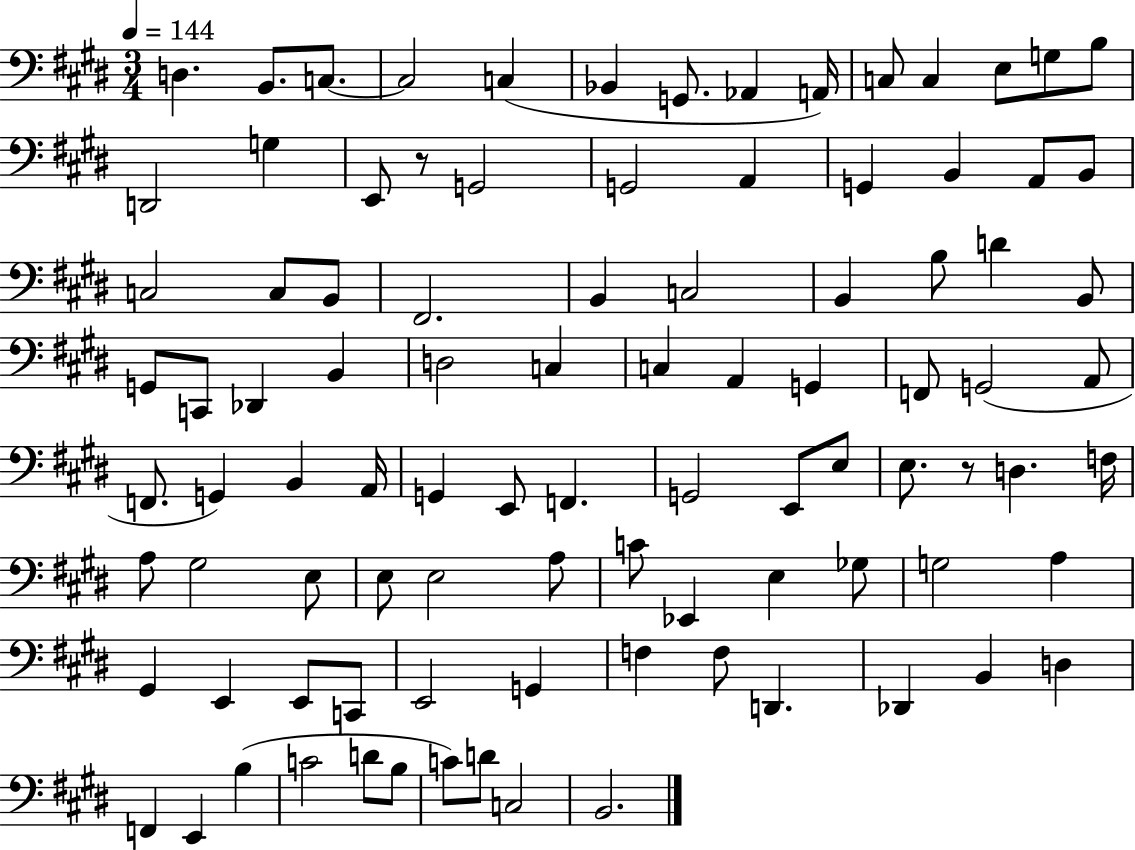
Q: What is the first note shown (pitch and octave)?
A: D3